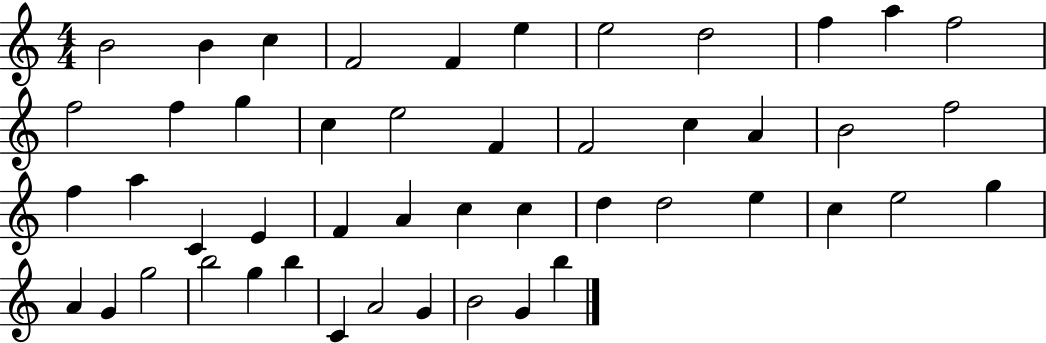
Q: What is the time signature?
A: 4/4